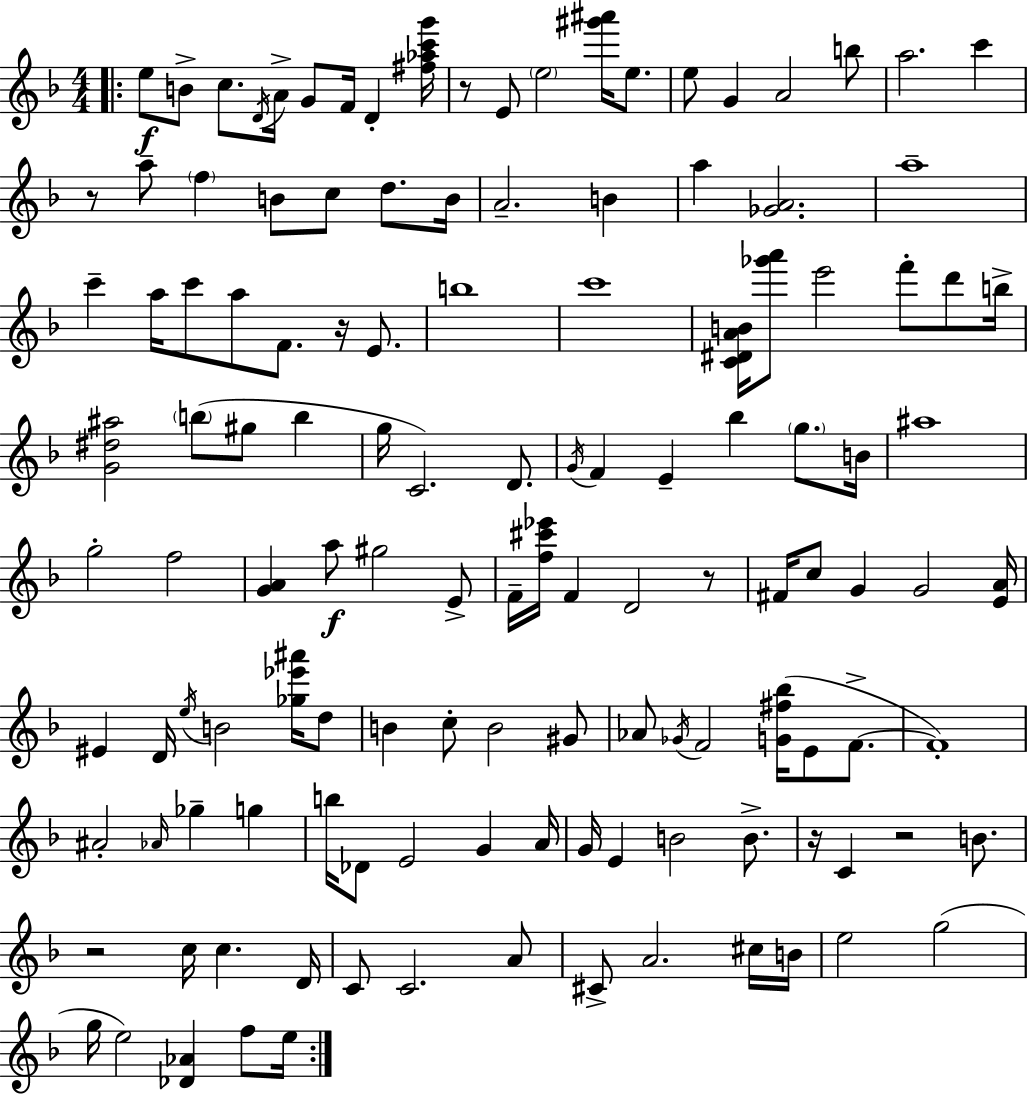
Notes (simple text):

E5/e B4/e C5/e. {D4/s} A4/s G4/e F4/s D4/q [F#5,Ab5,C6,G6]/s R/e E4/e E5/h [G#6,A#6]/s E5/e. E5/e G4/q A4/h B5/e A5/h. C6/q R/e A5/e F5/q B4/e C5/e D5/e. B4/s A4/h. B4/q A5/q [Gb4,A4]/h. A5/w C6/q A5/s C6/e A5/e F4/e. R/s E4/e. B5/w C6/w [C4,D#4,A4,B4]/s [Gb6,A6]/e E6/h F6/e D6/e B5/s [G4,D#5,A#5]/h B5/e G#5/e B5/q G5/s C4/h. D4/e. {G4/s} F4/q E4/q Bb5/q G5/e. B4/s A#5/w G5/h F5/h [G4,A4]/q A5/e G#5/h E4/e F4/s [F5,C#6,Eb6]/s F4/q D4/h R/e F#4/s C5/e G4/q G4/h [E4,A4]/s E#4/q D4/s {E5/s} B4/h [Gb5,Eb6,A#6]/s D5/e B4/q C5/e B4/h G#4/e Ab4/e {Gb4/s} F4/h [G4,F#5,Bb5]/s E4/e F4/e. F4/w A#4/h {Ab4/s} Gb5/q G5/q B5/s Db4/e E4/h G4/q A4/s G4/s E4/q B4/h B4/e. R/s C4/q R/h B4/e. R/h C5/s C5/q. D4/s C4/e C4/h. A4/e C#4/e A4/h. C#5/s B4/s E5/h G5/h G5/s E5/h [Db4,Ab4]/q F5/e E5/s